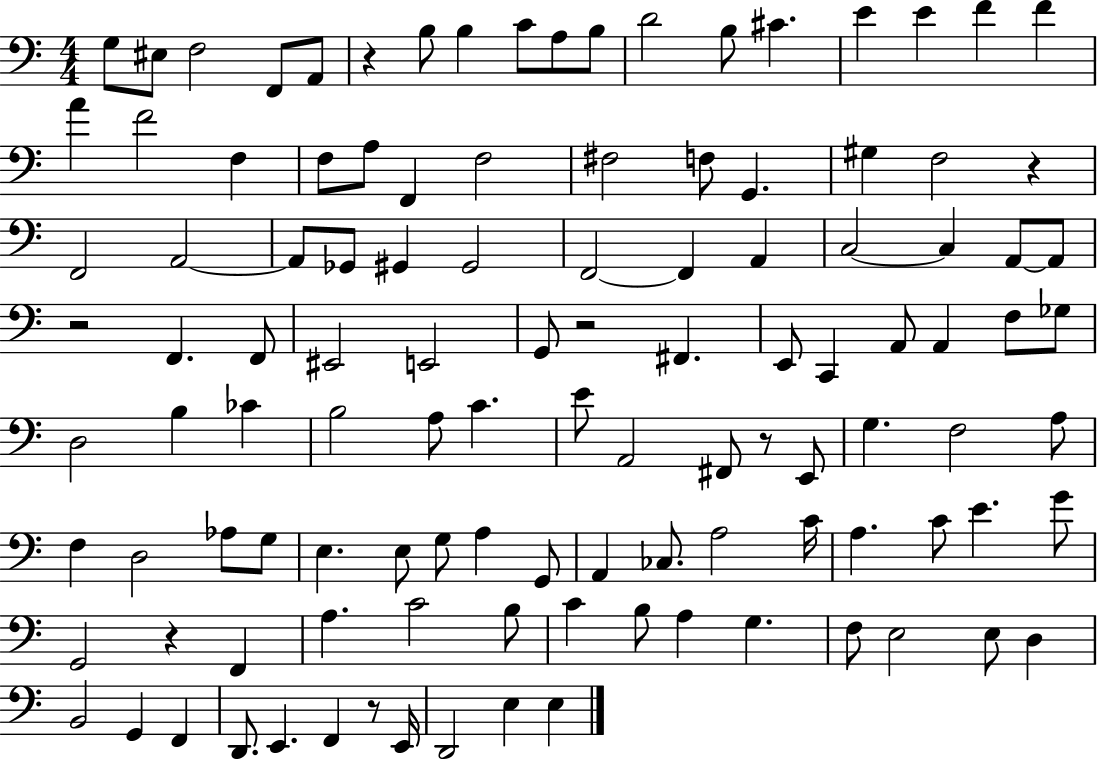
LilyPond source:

{
  \clef bass
  \numericTimeSignature
  \time 4/4
  \key c \major
  g8 eis8 f2 f,8 a,8 | r4 b8 b4 c'8 a8 b8 | d'2 b8 cis'4. | e'4 e'4 f'4 f'4 | \break a'4 f'2 f4 | f8 a8 f,4 f2 | fis2 f8 g,4. | gis4 f2 r4 | \break f,2 a,2~ | a,8 ges,8 gis,4 gis,2 | f,2~ f,4 a,4 | c2~ c4 a,8~ a,8 | \break r2 f,4. f,8 | eis,2 e,2 | g,8 r2 fis,4. | e,8 c,4 a,8 a,4 f8 ges8 | \break d2 b4 ces'4 | b2 a8 c'4. | e'8 a,2 fis,8 r8 e,8 | g4. f2 a8 | \break f4 d2 aes8 g8 | e4. e8 g8 a4 g,8 | a,4 ces8. a2 c'16 | a4. c'8 e'4. g'8 | \break g,2 r4 f,4 | a4. c'2 b8 | c'4 b8 a4 g4. | f8 e2 e8 d4 | \break b,2 g,4 f,4 | d,8. e,4. f,4 r8 e,16 | d,2 e4 e4 | \bar "|."
}